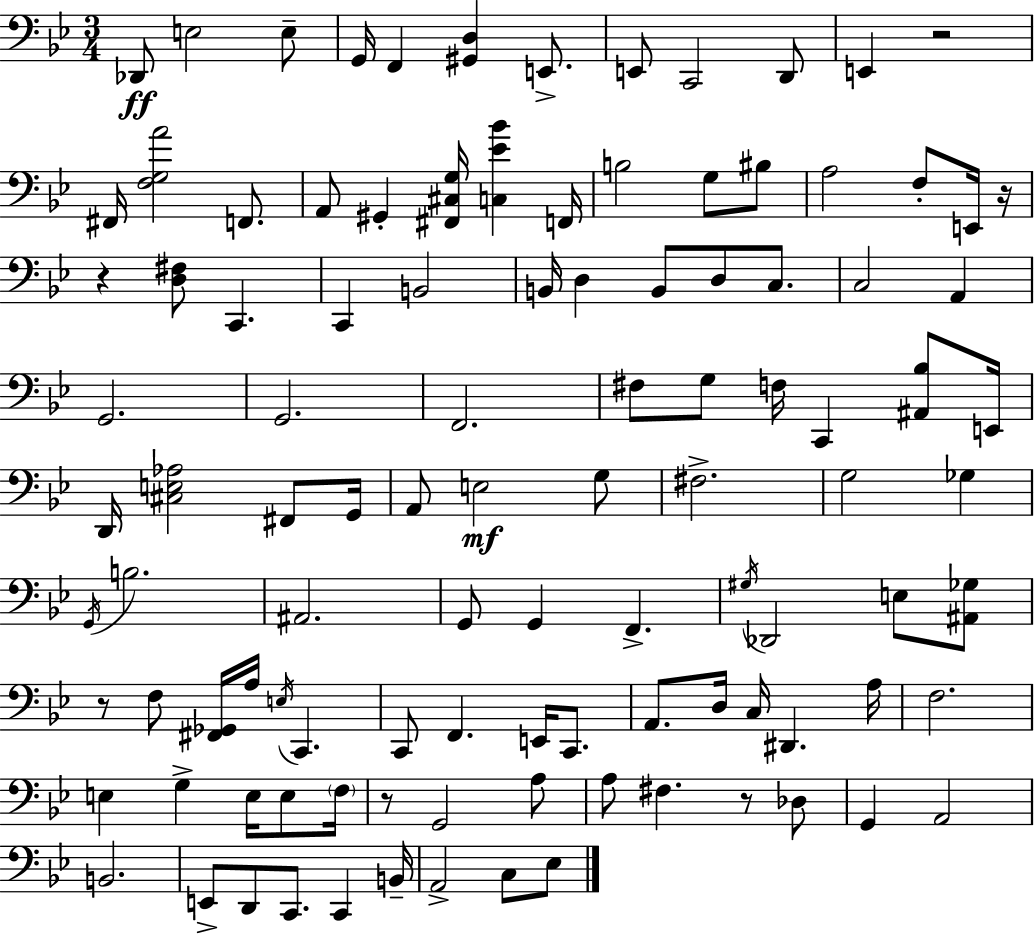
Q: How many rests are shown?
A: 6